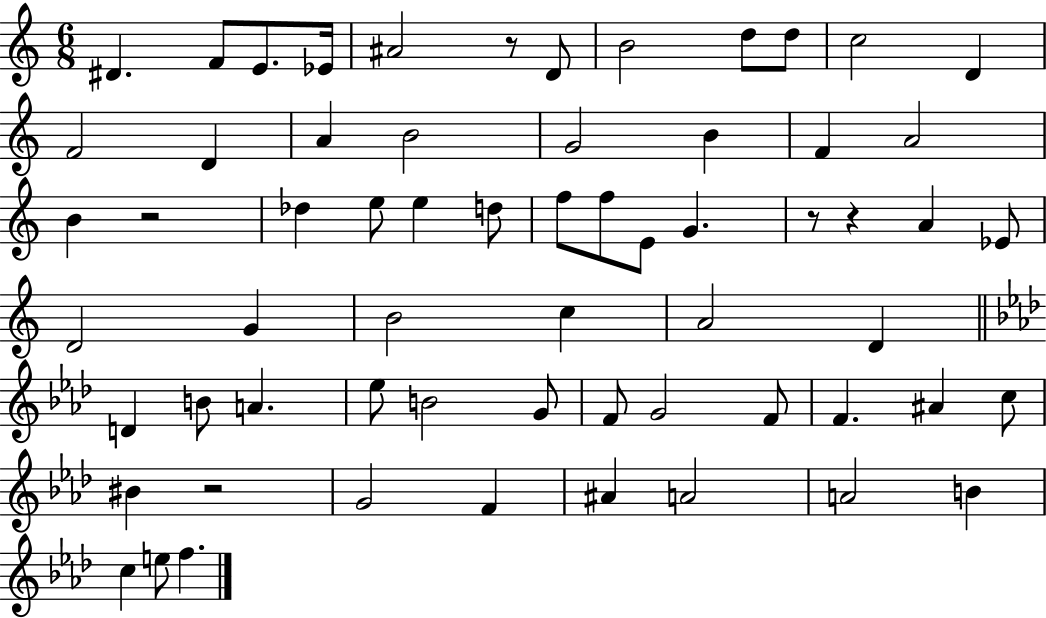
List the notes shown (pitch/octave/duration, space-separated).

D#4/q. F4/e E4/e. Eb4/s A#4/h R/e D4/e B4/h D5/e D5/e C5/h D4/q F4/h D4/q A4/q B4/h G4/h B4/q F4/q A4/h B4/q R/h Db5/q E5/e E5/q D5/e F5/e F5/e E4/e G4/q. R/e R/q A4/q Eb4/e D4/h G4/q B4/h C5/q A4/h D4/q D4/q B4/e A4/q. Eb5/e B4/h G4/e F4/e G4/h F4/e F4/q. A#4/q C5/e B#4/q R/h G4/h F4/q A#4/q A4/h A4/h B4/q C5/q E5/e F5/q.